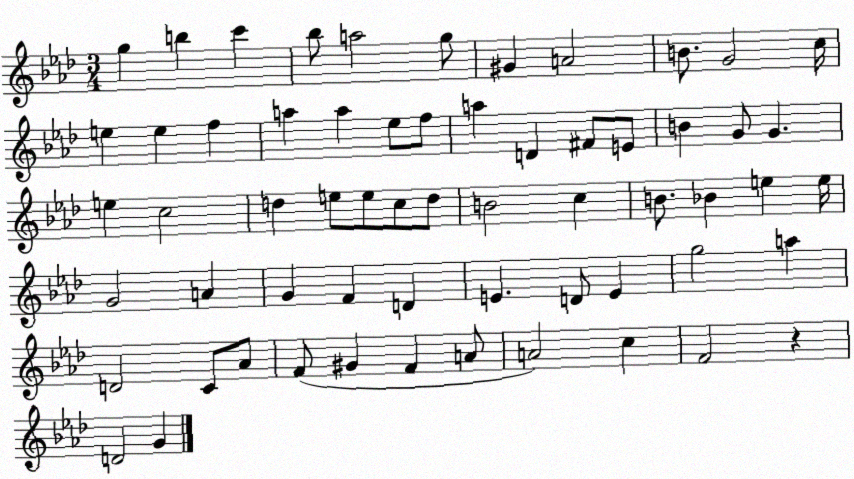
X:1
T:
M:3/4
L:1/8
K:Ab
g2 =b2 c'2 | b =a4 g | ^G2 =A4 | =B3/2 G4 c/2 |
=e2 =e2 f2 | =a2 =a2 e f | =a2 =D2 ^F =E | =B2 G G3 |
=e2 c4 | =d2 =e =e c =d | =B4 c2 | =B3/2 _B2 =e2 =e/2 |
G4 =A2 | G2 F2 =D2 | =E3 =D =E2 | g4 =a2 |
=D4 C A | (F ^G2 F2 =A | =A4) c2 | F4 z2 |
=D4 G2 |]